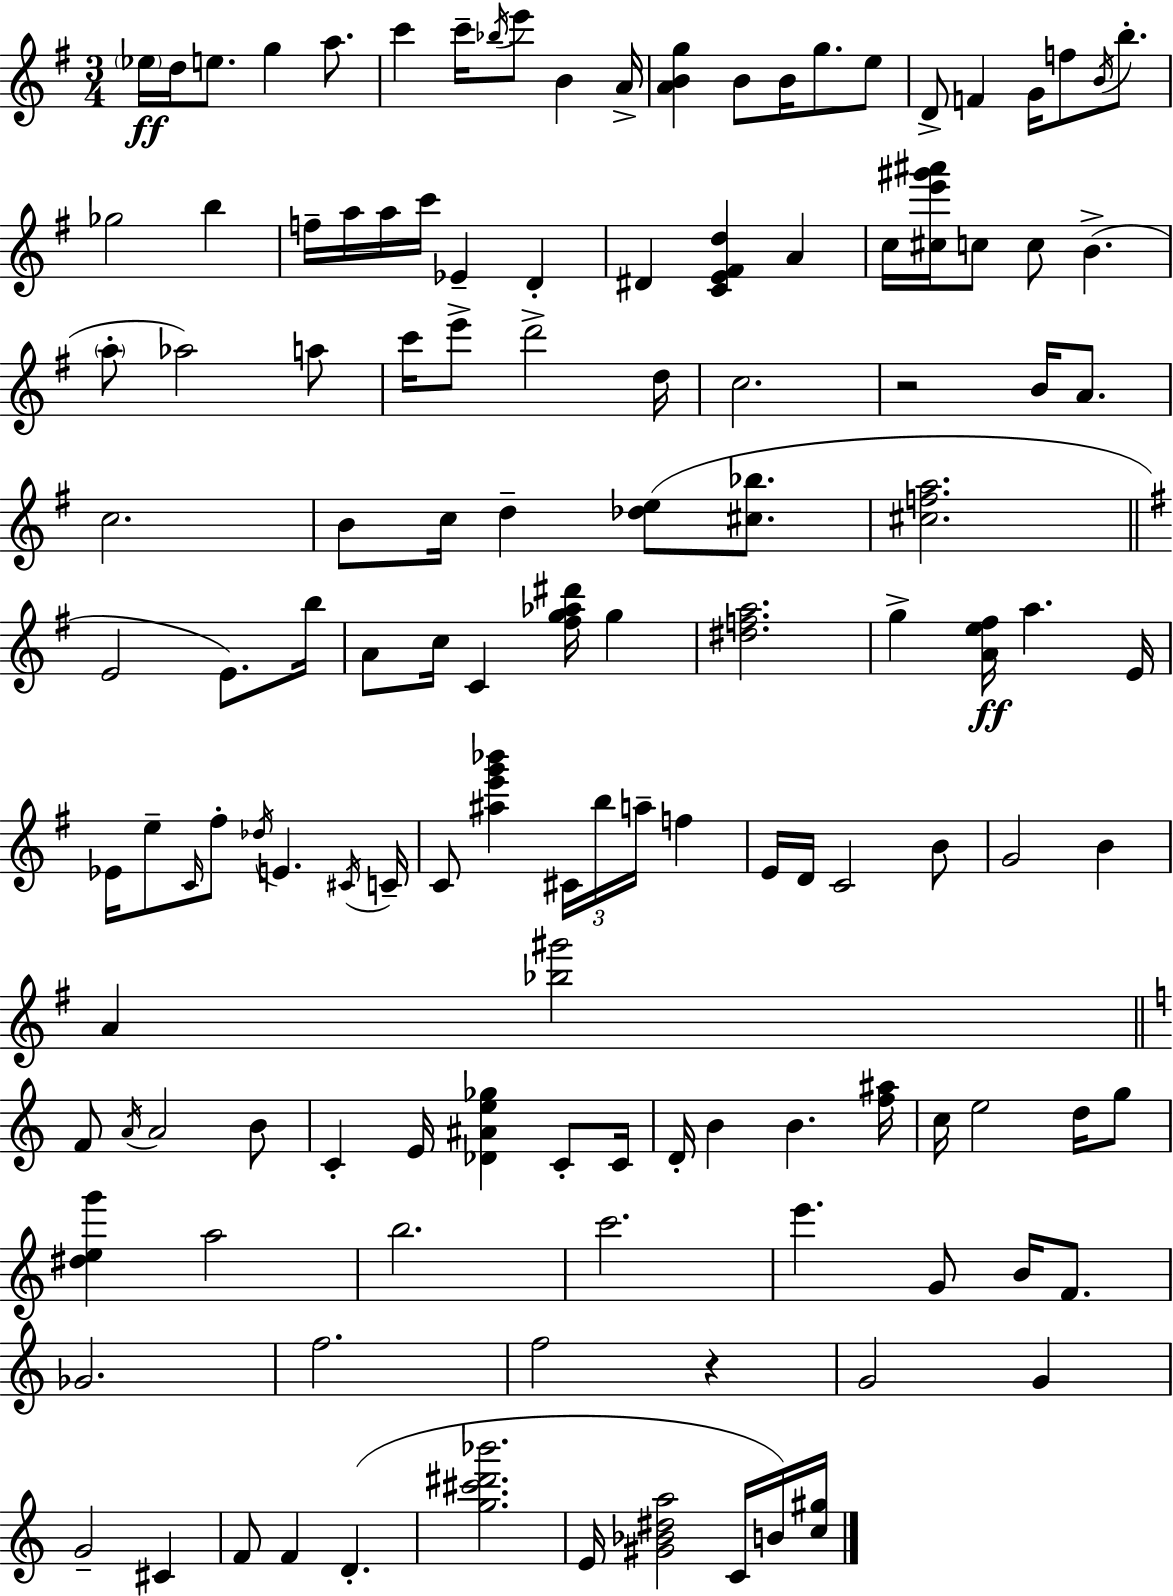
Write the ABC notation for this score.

X:1
T:
M:3/4
L:1/8
K:G
!ff!_e/2 d/2 =e3/2 g2 a3/2 | c'2 !tenuto!c'/2 {/_b/2} e' =B2 !accent!A/2 | [ABg]2 B B/2 g3/2 e | !accent!D =F2 G/2 =f {/B/2} .b3/2 |
_g4 b2 | !tenuto!=f/2 a/2 a/2 c'/2 !tenuto!_E2 .D2 | ^D2 [CEF=d]2 A2 | c/2 [^ce'^g'^a']/2 =c =c (!accent!B3 |
.a _a4) =a | c'/2 !accent!e' !accent!d'4 d/2 | c6 | z4 B/2 A3/2 |
c6 | B c/2 !tenuto!d2 ([_de] [^c_b]3/2 | [^c=fa]6 ||
K:G
E4 E3/2) b/2 | A c/2 C2 [fg_a^d']/2 g2 | [^d=fa]6 | !accent!g2 !ff![Aef]/2 a3 E/2 |
_E/2 !tenuto!=e {C/2} .f {/_d/2} =E3 {/^C/2} !tenuto!=C/2 | C [^ae'g'_b']2 (3^C/2 =b/2 !tenuto!=a/2 =f2 | E/2 D/2 C4 B | G4 B2 |
A2 [_b^g']4 ||
K:C
F {/A/2} A4 B | .C2 E/2 [_D^Ae_g]2 .C C/2 | .D/2 B2 B3 [f^a]/2 | c/2 e4 d/2 g |
[^deg']2 a4 | b6 | c'6 | e'3 G B/2 F3/2 |
_G6 | f6 | f4 z2 | G4 G2 |
!tenuto!G4 ^C2 | F F2 (.D3 | [g^c'^d'_b']6 | E/2 [^G_B^da]4 C/2 =B/2) [c^g]/2 |]